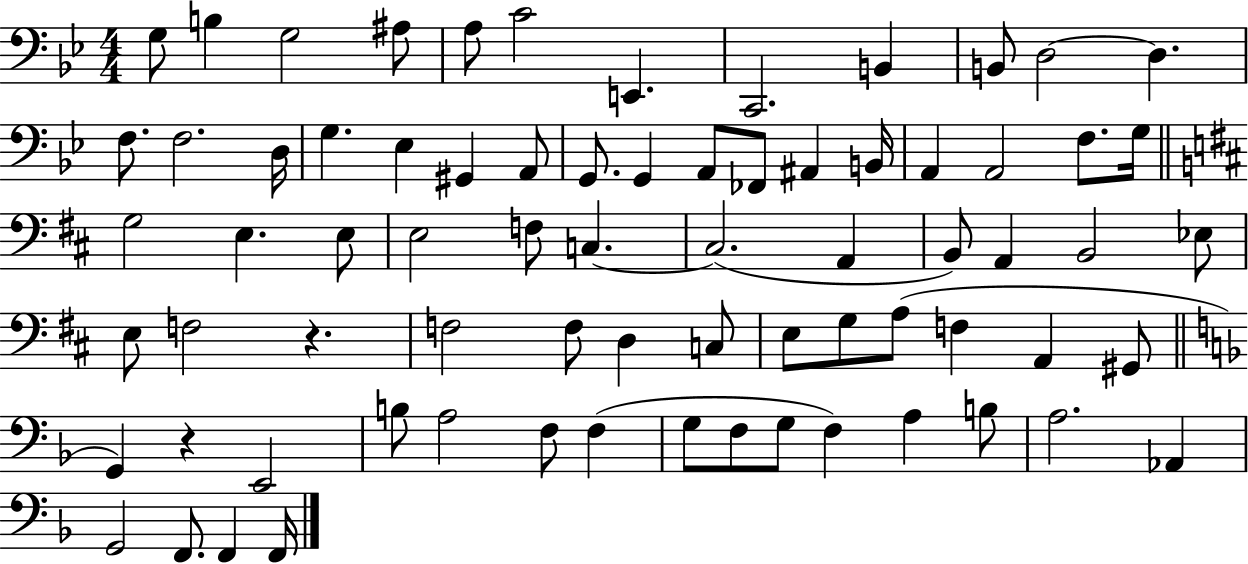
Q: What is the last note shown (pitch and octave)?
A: F2